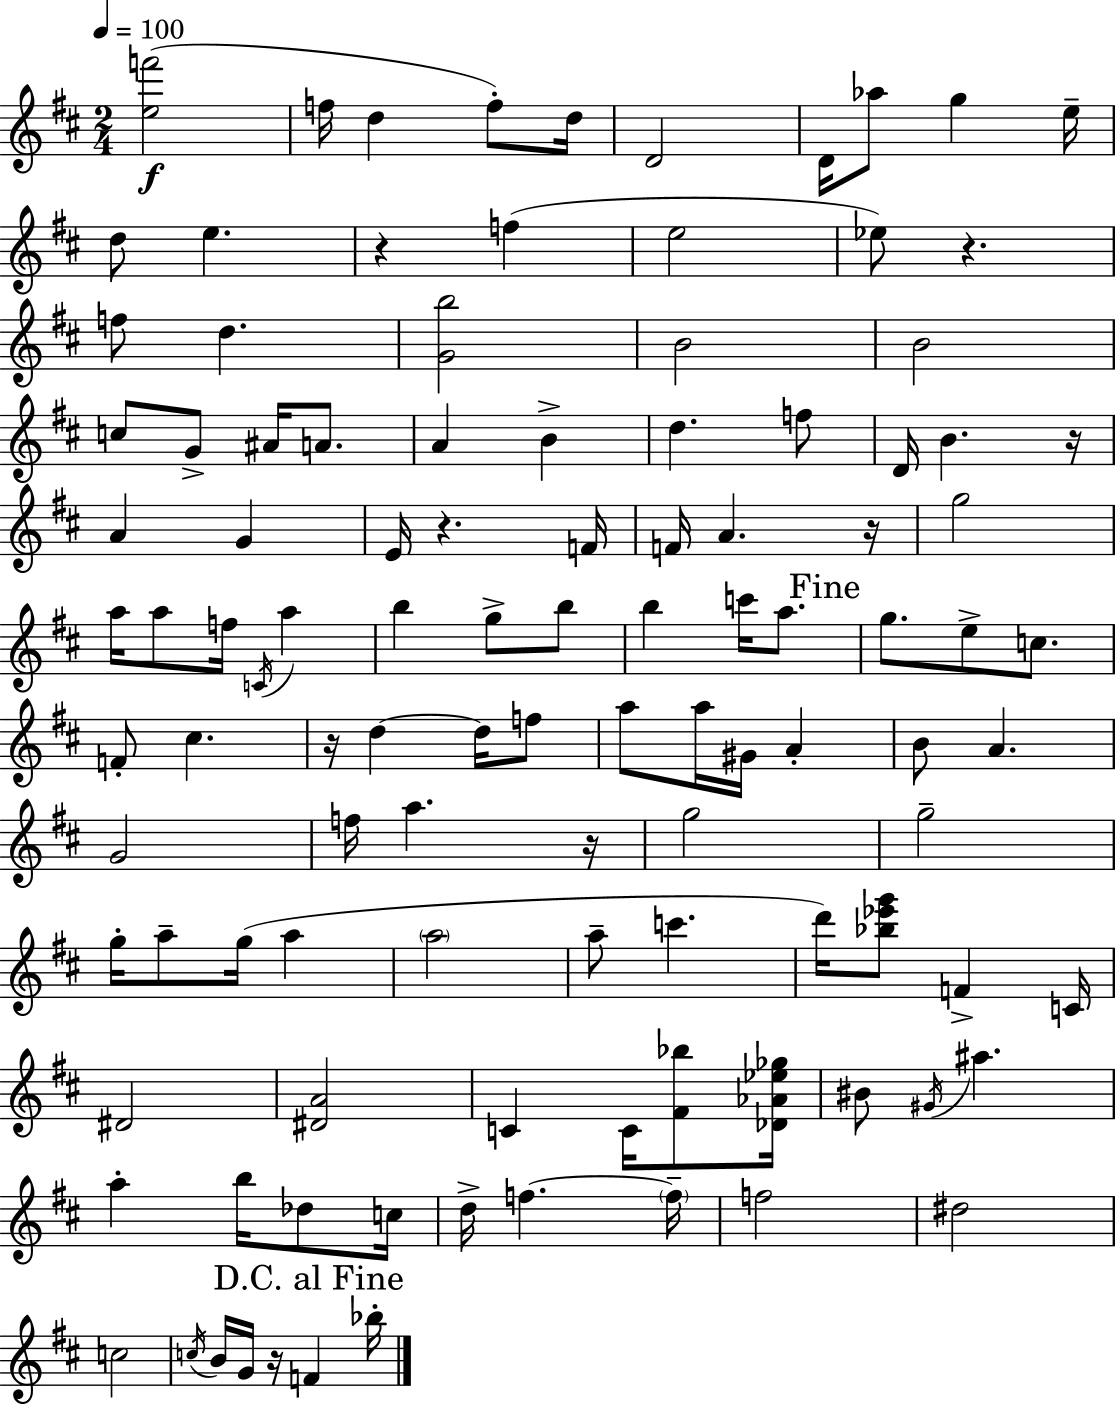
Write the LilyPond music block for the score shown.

{
  \clef treble
  \numericTimeSignature
  \time 2/4
  \key d \major
  \tempo 4 = 100
  <e'' f'''>2(\f | f''16 d''4 f''8-.) d''16 | d'2 | d'16 aes''8 g''4 e''16-- | \break d''8 e''4. | r4 f''4( | e''2 | ees''8) r4. | \break f''8 d''4. | <g' b''>2 | b'2 | b'2 | \break c''8 g'8-> ais'16 a'8. | a'4 b'4-> | d''4. f''8 | d'16 b'4. r16 | \break a'4 g'4 | e'16 r4. f'16 | f'16 a'4. r16 | g''2 | \break a''16 a''8 f''16 \acciaccatura { c'16 } a''4 | b''4 g''8-> b''8 | b''4 c'''16 a''8. | \once \override Score.RehearsalMark.break-visibility = #begin-of-line-invisible \once \override Score.RehearsalMark.self-alignment-X = #RIGHT \mark "Fine" g''8. e''8-> c''8. | \break f'8-. cis''4. | r16 d''4~ d''16 f''8 | a''8 a''16 gis'16 a'4-. | b'8 a'4. | \break g'2 | f''16 a''4. r16 | g''2 | g''2-- | \break g''16-. a''8-- g''16( a''4 | \parenthesize a''2 | a''8-- c'''4. | d'''16) <bes'' ees''' g'''>8 f'4-> c'16 | \break dis'2 | <dis' a'>2 | c'4 c'16 <fis' bes''>8 <des' aes' ees'' ges''>16 | bis'8 \acciaccatura { gis'16 } ais''4. | \break a''4-. b''16 des''8 c''16 | d''16-> f''4.~ \parenthesize f''16-- | f''2 | dis''2 | \break c''2 | \acciaccatura { c''16 } b'16 g'16 r16 f'4 bes''16-. | \once \override Score.RehearsalMark.break-visibility = #begin-of-line-invisible \once \override Score.RehearsalMark.self-alignment-X = #RIGHT \mark "D.C. al Fine" \bar "|."
}